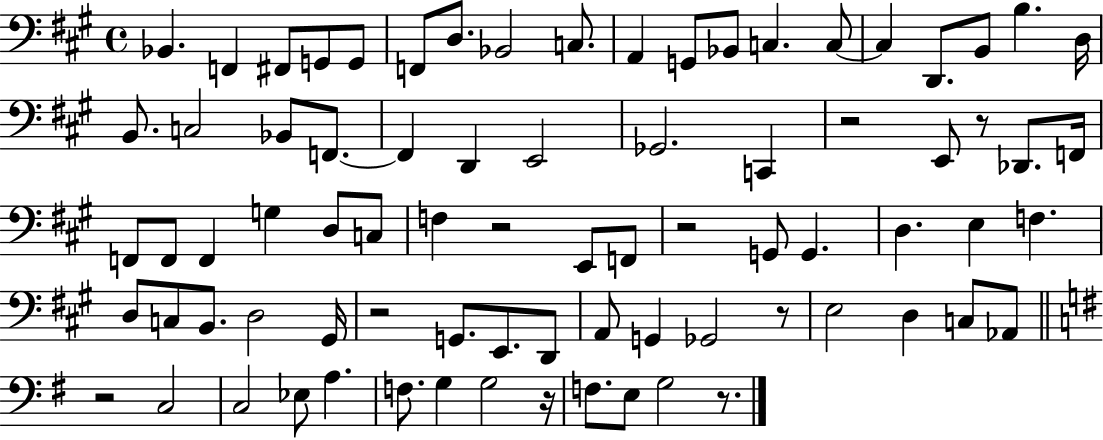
Bb2/q. F2/q F#2/e G2/e G2/e F2/e D3/e. Bb2/h C3/e. A2/q G2/e Bb2/e C3/q. C3/e C3/q D2/e. B2/e B3/q. D3/s B2/e. C3/h Bb2/e F2/e. F2/q D2/q E2/h Gb2/h. C2/q R/h E2/e R/e Db2/e. F2/s F2/e F2/e F2/q G3/q D3/e C3/e F3/q R/h E2/e F2/e R/h G2/e G2/q. D3/q. E3/q F3/q. D3/e C3/e B2/e. D3/h G#2/s R/h G2/e. E2/e. D2/e A2/e G2/q Gb2/h R/e E3/h D3/q C3/e Ab2/e R/h C3/h C3/h Eb3/e A3/q. F3/e. G3/q G3/h R/s F3/e. E3/e G3/h R/e.